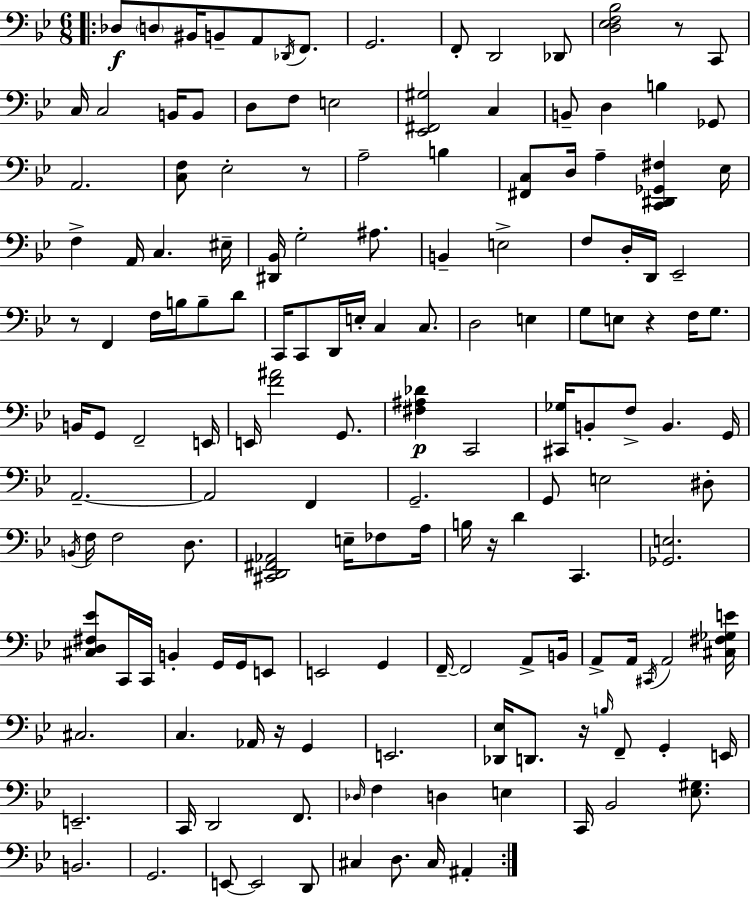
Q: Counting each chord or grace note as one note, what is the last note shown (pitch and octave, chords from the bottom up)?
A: A#2